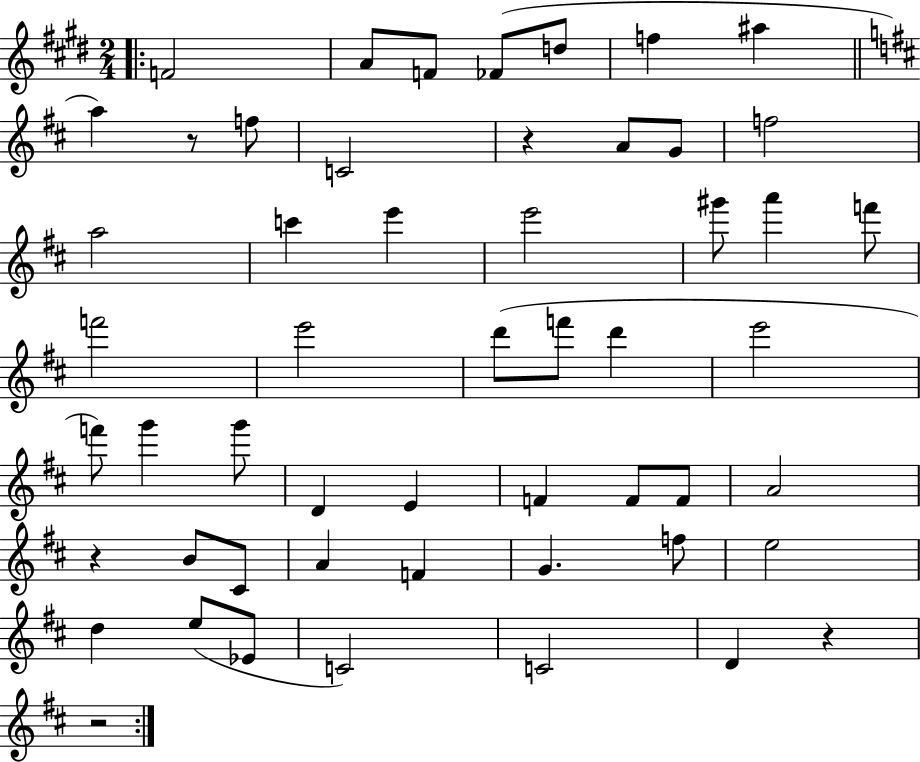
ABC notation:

X:1
T:
M:2/4
L:1/8
K:E
|: =F4 | A =F (_F =d | =f2 ^a2 ||
K:Bm
a2) z =f | =C4 | z2 A G | =f4 |
a4 | =c'2 e'2 | e'4 | ^g' a'2 =f' |
=f'4 | e'4 | (d' =f' d'2 | e'4 |
=f') g'2 g' | D2 E2 | =F2 =F =F | A4 |
z2 B C | A2 =F2 | G3 =f | e4 |
d2 (e _E | =C4) | =C4 | D2 z2 |
z4 :|